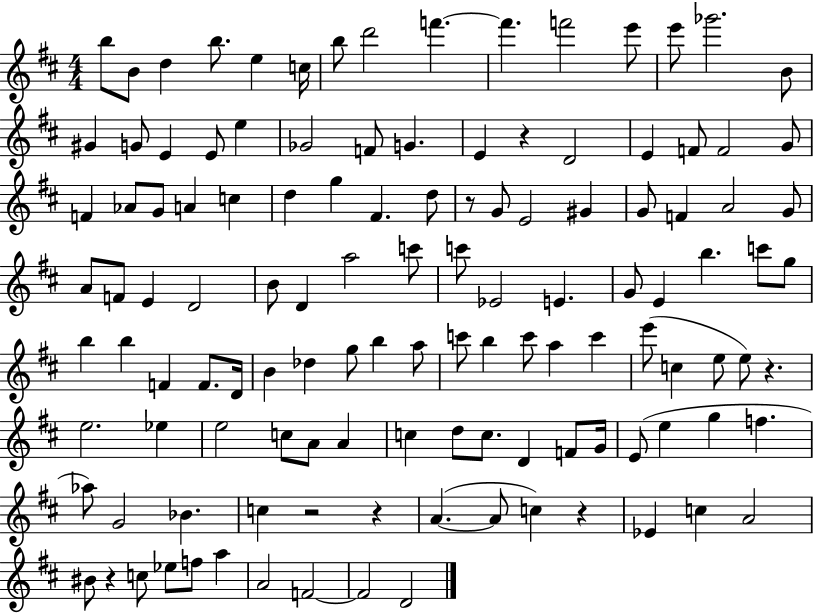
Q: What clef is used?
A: treble